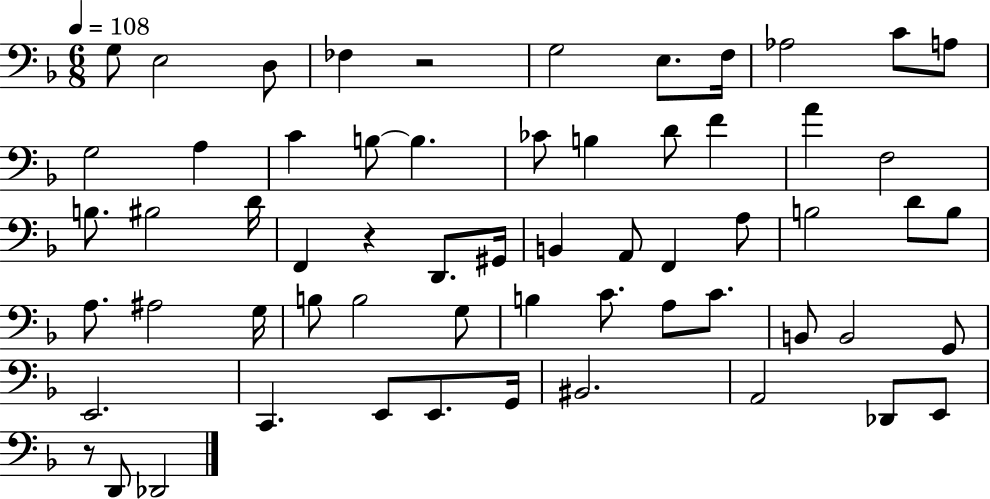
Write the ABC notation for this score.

X:1
T:
M:6/8
L:1/8
Q:1/4=108
K:F clef=bass
G, E,4 D, | _F,2 z4 | G,4 E,3/2 F,/2 | _A,4 C =A, |
G,4 A,2 | C2 =B,- =B,3 | _C =B,2 D F2 | A2 F,4 |
=B,3/2 ^B,4 D/2 | F,,2 z2 D,,3/2 ^G,,/2 | =B,,2 A,, F,,2 A, | =B,4 D =B, |
A,3/2 ^A,4 G,/2 | =B, =B,4 G, | =B,2 C3/2 A, C3/2 | =B,, =B,,4 G,, |
E,,6 | C,,3 E,, E,,3/2 G,,/2 | ^B,,6 | A,,4 _D,, E,, |
z D,, _D,,4 |]